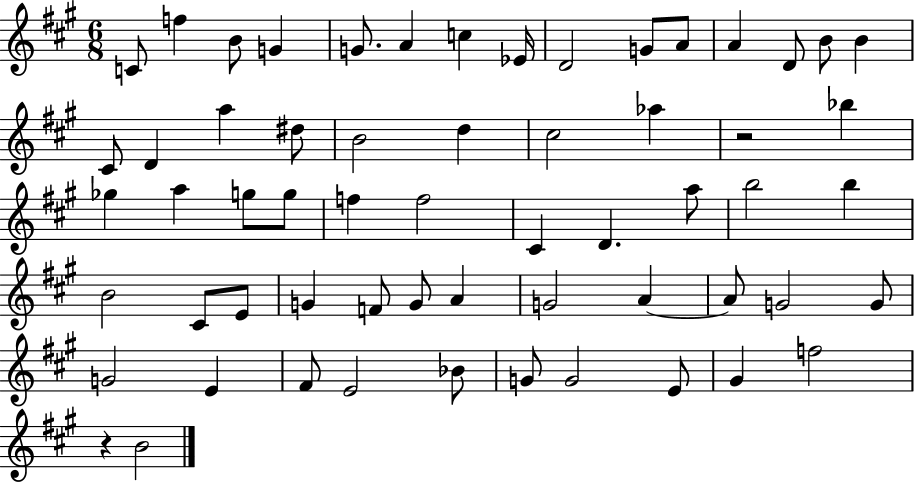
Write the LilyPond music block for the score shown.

{
  \clef treble
  \numericTimeSignature
  \time 6/8
  \key a \major
  c'8 f''4 b'8 g'4 | g'8. a'4 c''4 ees'16 | d'2 g'8 a'8 | a'4 d'8 b'8 b'4 | \break cis'8 d'4 a''4 dis''8 | b'2 d''4 | cis''2 aes''4 | r2 bes''4 | \break ges''4 a''4 g''8 g''8 | f''4 f''2 | cis'4 d'4. a''8 | b''2 b''4 | \break b'2 cis'8 e'8 | g'4 f'8 g'8 a'4 | g'2 a'4~ | a'8 g'2 g'8 | \break g'2 e'4 | fis'8 e'2 bes'8 | g'8 g'2 e'8 | gis'4 f''2 | \break r4 b'2 | \bar "|."
}